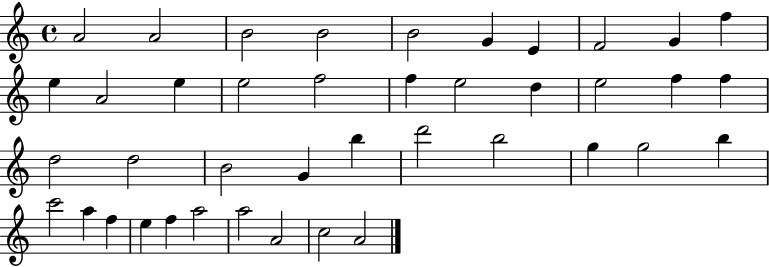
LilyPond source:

{
  \clef treble
  \time 4/4
  \defaultTimeSignature
  \key c \major
  a'2 a'2 | b'2 b'2 | b'2 g'4 e'4 | f'2 g'4 f''4 | \break e''4 a'2 e''4 | e''2 f''2 | f''4 e''2 d''4 | e''2 f''4 f''4 | \break d''2 d''2 | b'2 g'4 b''4 | d'''2 b''2 | g''4 g''2 b''4 | \break c'''2 a''4 f''4 | e''4 f''4 a''2 | a''2 a'2 | c''2 a'2 | \break \bar "|."
}